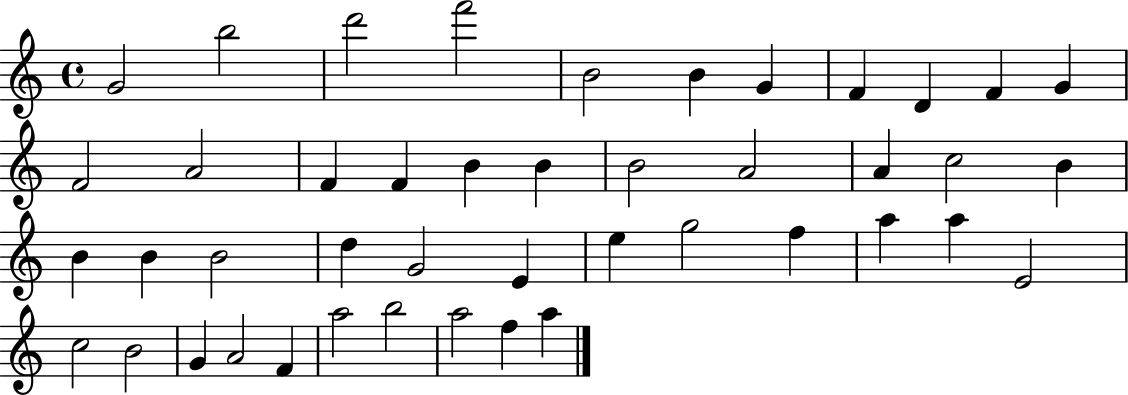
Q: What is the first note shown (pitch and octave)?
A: G4